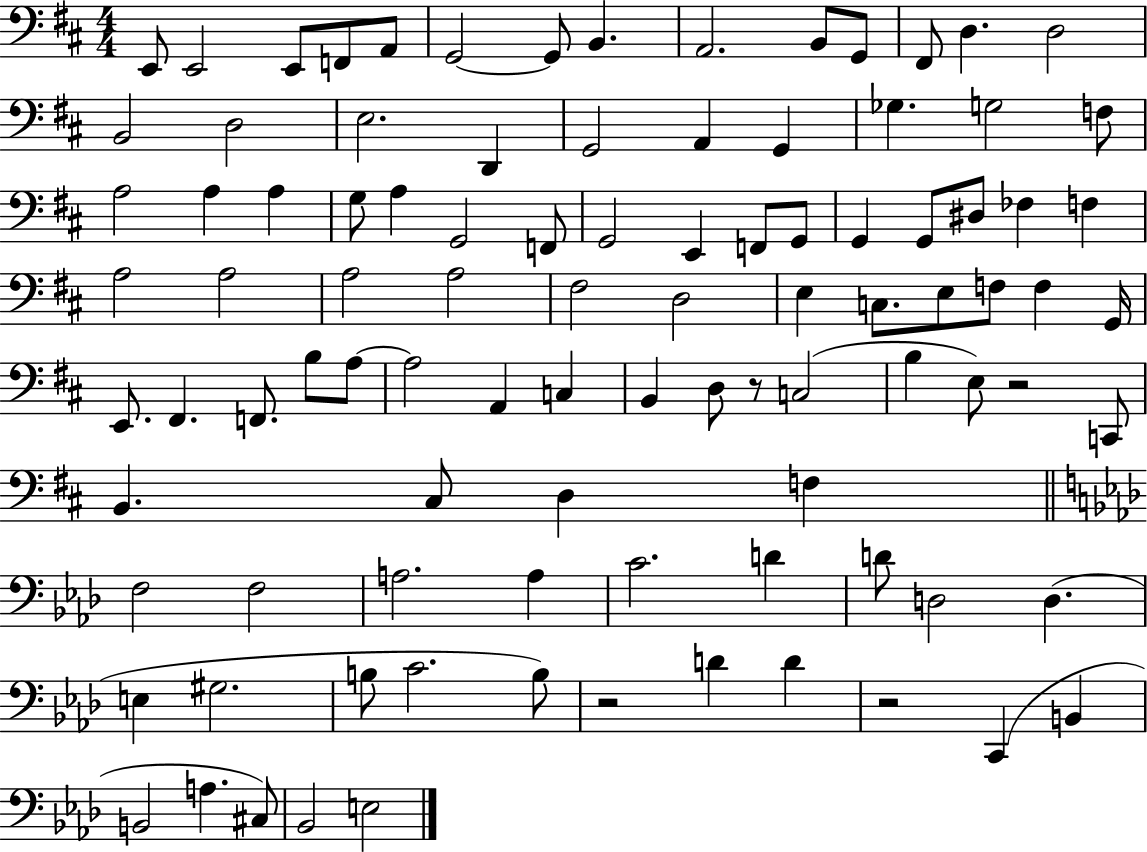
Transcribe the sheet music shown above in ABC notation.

X:1
T:
M:4/4
L:1/8
K:D clef=bass
E,, E,,4 E,, =F,, A,, | G,,4- G,, B,,3 | A,,6 B,, G,, | F,, D,3 D,4 |
B,,4 D,4 | E,6 D,,2 | G,,4 A,,2 G,,2 | _G,3 =G,4 =F, |
A,4 A,2 A,2 | G, A,2 G,,4 =F,, | G,,4 E,,2 =F,, G,, | G,,2 G,, ^D, _F,2 =F,2 |
A,4 A,4 | A,4 A,4 | F,4 D,4 | E,2 =C,3/2 E, =F, =F,2 G,,/2 |
E,,3/2 F,,3 =F,,3/2 B, A,- | A,4 A,,2 =C,2 | B,,2 D, z (=C,4 | B,2 E,) z4 =C,, |
B,,3 C, D,2 =F,2 ||
K:Ab clef=bass
F,4 F,4 | =A,6 =A,2 | C6 =D2 | =D =D,4 (=D,3 |
=E,2 ^G,6 | =B, C6 =B,) | z4 =D2 =D2 | z4 (C,,2 =B,,2 |
=B,,4 =A,3 ^C,) | B,,4 =E,4 |]